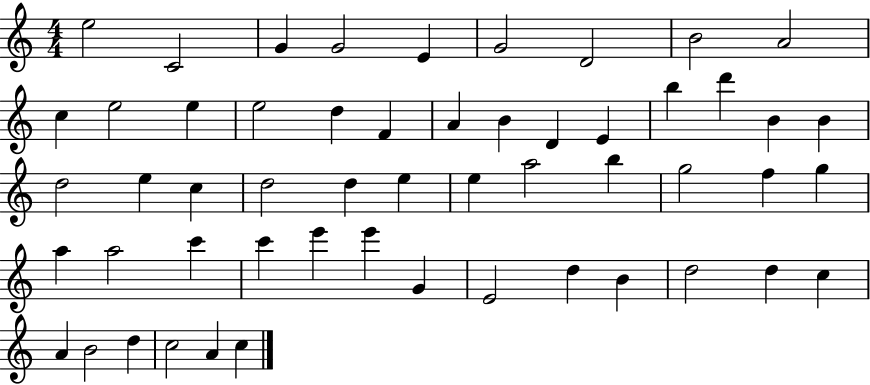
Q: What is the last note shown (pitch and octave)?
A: C5